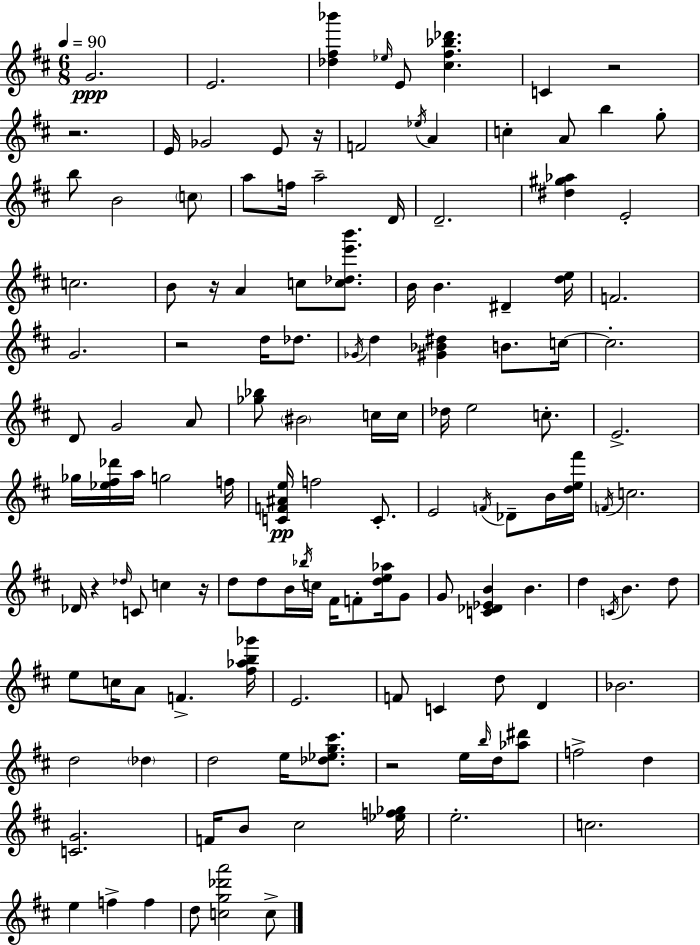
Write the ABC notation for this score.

X:1
T:
M:6/8
L:1/8
Q:1/4=90
K:D
!ppp!G6 | E6 | [_df_b']2 {_e/2} =E [cf_b_d']3 | =C2 z4 |
z6 | E/2 _G4 E z/2 | =F4 {/_e/2} A2 | .=c2 A b2 .g |
b B4 =c | a =f/2 !tenuto!a4 D/2 | !tenuto!D6 | [^d^g_a]2 .E4 |
=c6 | B z/2 A2 =c [=c_de'b']3/2 | B/2 B3 !tenuto!^D2 [=de]/2 | =F6 |
G6 | z4 d/2 _d3/2 | {/_G/2} d2 [^G_B^d]2 =B3/2 =c/2- | .=c6 |
D G4 A | [_g_b] ^B4 =c/2 =c/2 | _d/2 e4 .=c3/2 | !accent!E6 |
_g/2 [_ef_d']/2 a/2 =g4 =f/2 | !pp![=C=F^Ae]/2 =f4 .=C3/2 | E4 {/=F/2} !tenuto!_D B/2 [=de^f']/2 | {/=F/2} =c6 |
_D/2 z2 {_d/2} =C =c2 z/2 | d d B/2 {/_b/2} =c/2 F/2 .=F [de_a]/2 G | G [=C_D_EB]2 B3 | d2 {/=C/2} B3 d |
e =c/2 A !accent!=F3 [^f_ab_g']/2 | E6 | =F =C2 d D2 | _B6 |
d4 _d2 | d4 e/2 [_d_egc']3/2 | z4 e/2 {b/2} d/2 [_a^d'] | !accent!=f4 d2 |
[=CG]6 | =F/2 B c4 [_e=f_g]/2 | .e6 | =c6 |
e2 !accent!=f2 =f2 | d [=cg_d'a']4 !accent!=c |]